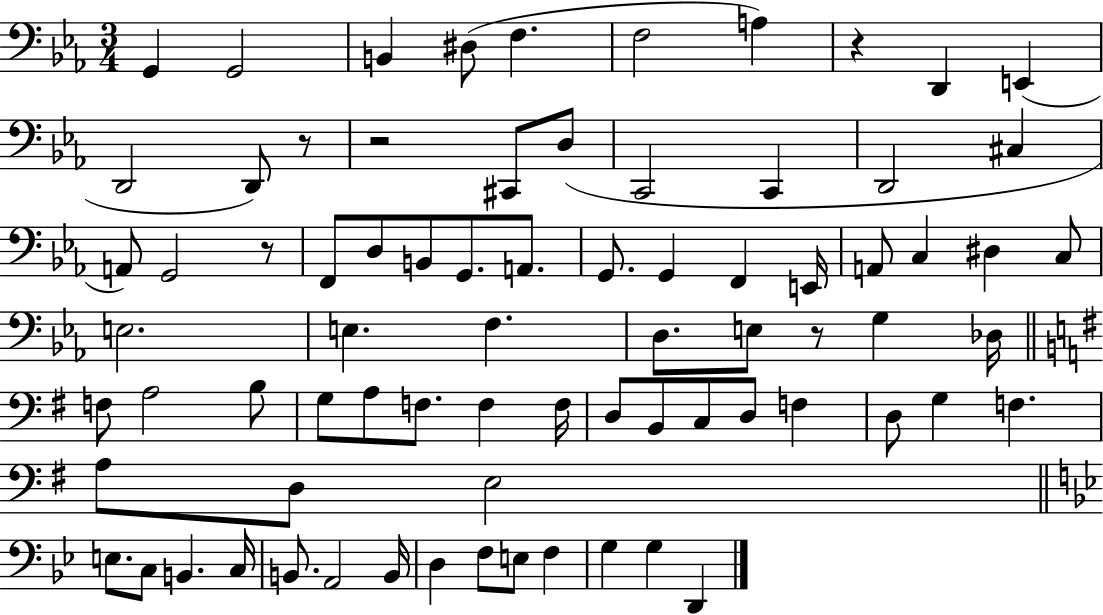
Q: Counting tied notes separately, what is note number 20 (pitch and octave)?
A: F2